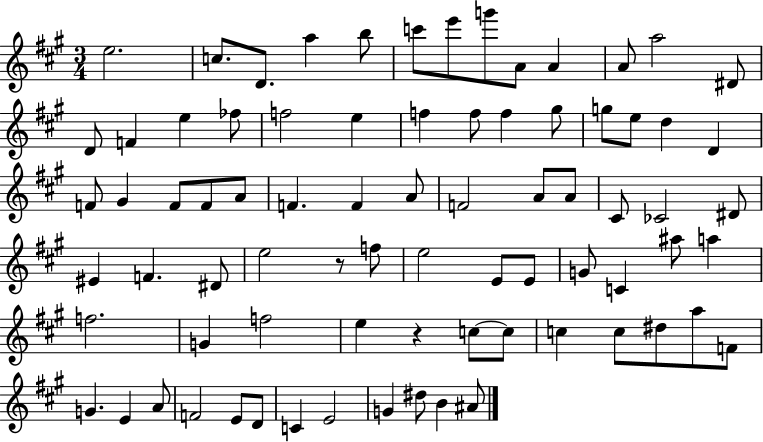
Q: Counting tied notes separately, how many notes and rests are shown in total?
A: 78